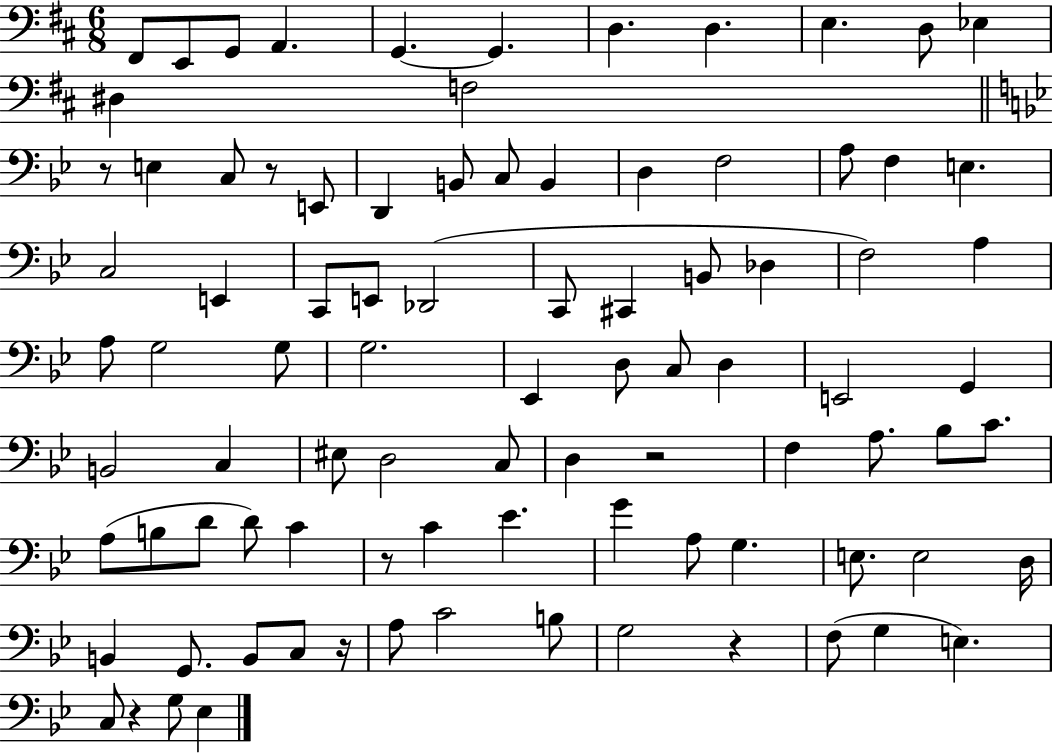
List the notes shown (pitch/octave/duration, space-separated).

F#2/e E2/e G2/e A2/q. G2/q. G2/q. D3/q. D3/q. E3/q. D3/e Eb3/q D#3/q F3/h R/e E3/q C3/e R/e E2/e D2/q B2/e C3/e B2/q D3/q F3/h A3/e F3/q E3/q. C3/h E2/q C2/e E2/e Db2/h C2/e C#2/q B2/e Db3/q F3/h A3/q A3/e G3/h G3/e G3/h. Eb2/q D3/e C3/e D3/q E2/h G2/q B2/h C3/q E#3/e D3/h C3/e D3/q R/h F3/q A3/e. Bb3/e C4/e. A3/e B3/e D4/e D4/e C4/q R/e C4/q Eb4/q. G4/q A3/e G3/q. E3/e. E3/h D3/s B2/q G2/e. B2/e C3/e R/s A3/e C4/h B3/e G3/h R/q F3/e G3/q E3/q. C3/e R/q G3/e Eb3/q